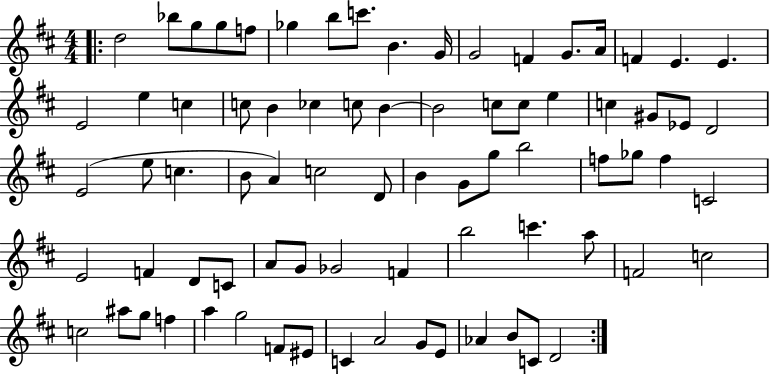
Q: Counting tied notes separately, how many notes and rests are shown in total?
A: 77